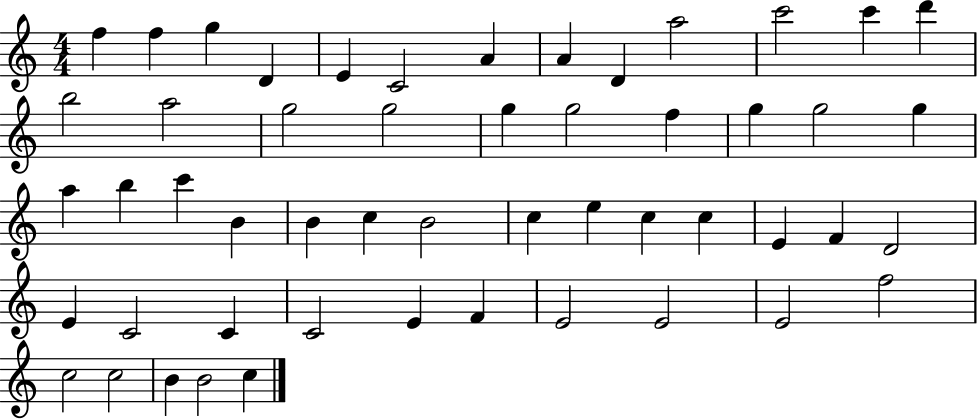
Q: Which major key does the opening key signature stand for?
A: C major